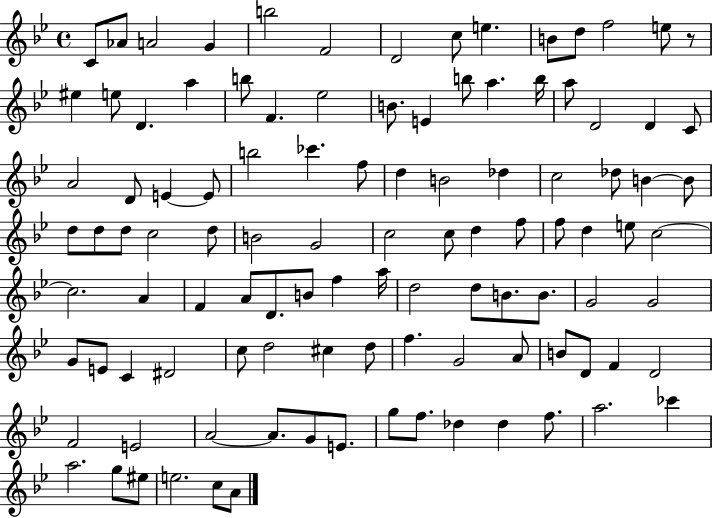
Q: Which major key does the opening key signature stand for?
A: Bb major